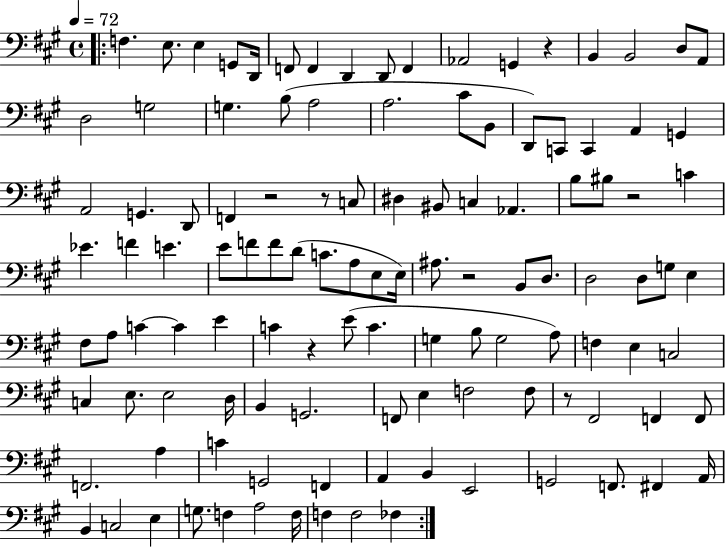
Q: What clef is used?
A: bass